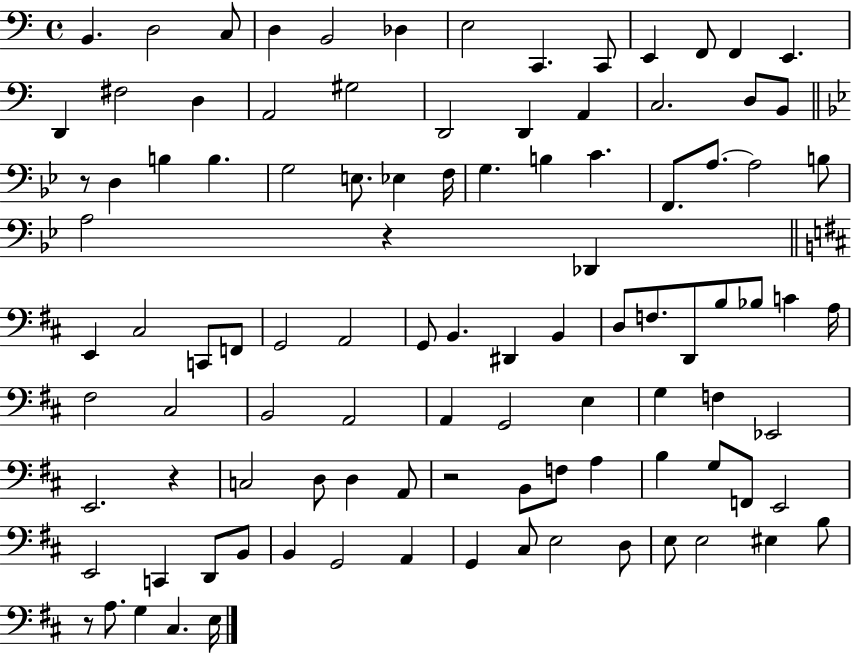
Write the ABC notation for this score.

X:1
T:
M:C
L:1/8
K:C clef=bass
B,,3 D,4 C, | D,2 B,,4 _D,2 | E,4 C,,3 C,, | E,,2 F,, F,,2 E,,3 |
D,,2 ^F,4 D,2 | A,,4 ^G,4 | D,,4 D,,2 A,,2 | C,6 D, B,, ||
K:Bb clef=bass
z D,2 =B,2 =B,3 | G,4 =E,3/2 _E,2 F,/2 | G,3 =B,2 C3 | F,,3/2 A,3/2- A,4 =B, |
A,4 z2 _D,,2 ||
K:Bm clef=bass
E,,2 C,4 =C,, =F,, | G,,4 A,,4 | G,, B,,3 ^D,,2 B,,2 | D, =F,3/2 D,, B, _B, =C2 A,/2 |
F,4 C,4 | B,,4 A,,4 | A,,2 G,,4 E,2 | G,2 =F,2 _E,,4 |
E,,6 z2 | =C,4 D, D,2 A,, | z4 B,, =F, A,2 | B,2 G, =F,, E,,4 |
E,,4 =C,,2 D,, B,, | B,,2 G,,4 A,,2 | G,,2 C, E,4 D, | E, E,4 ^E,2 B, |
z A,3/2 G,2 C,3 E,/2 |]